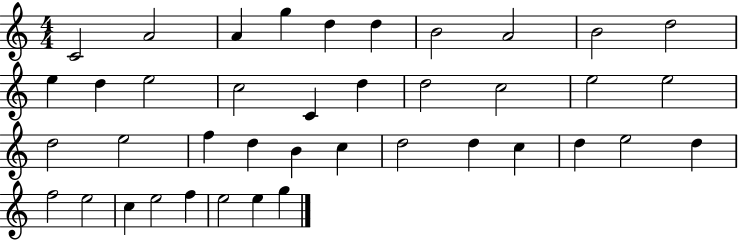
C4/h A4/h A4/q G5/q D5/q D5/q B4/h A4/h B4/h D5/h E5/q D5/q E5/h C5/h C4/q D5/q D5/h C5/h E5/h E5/h D5/h E5/h F5/q D5/q B4/q C5/q D5/h D5/q C5/q D5/q E5/h D5/q F5/h E5/h C5/q E5/h F5/q E5/h E5/q G5/q